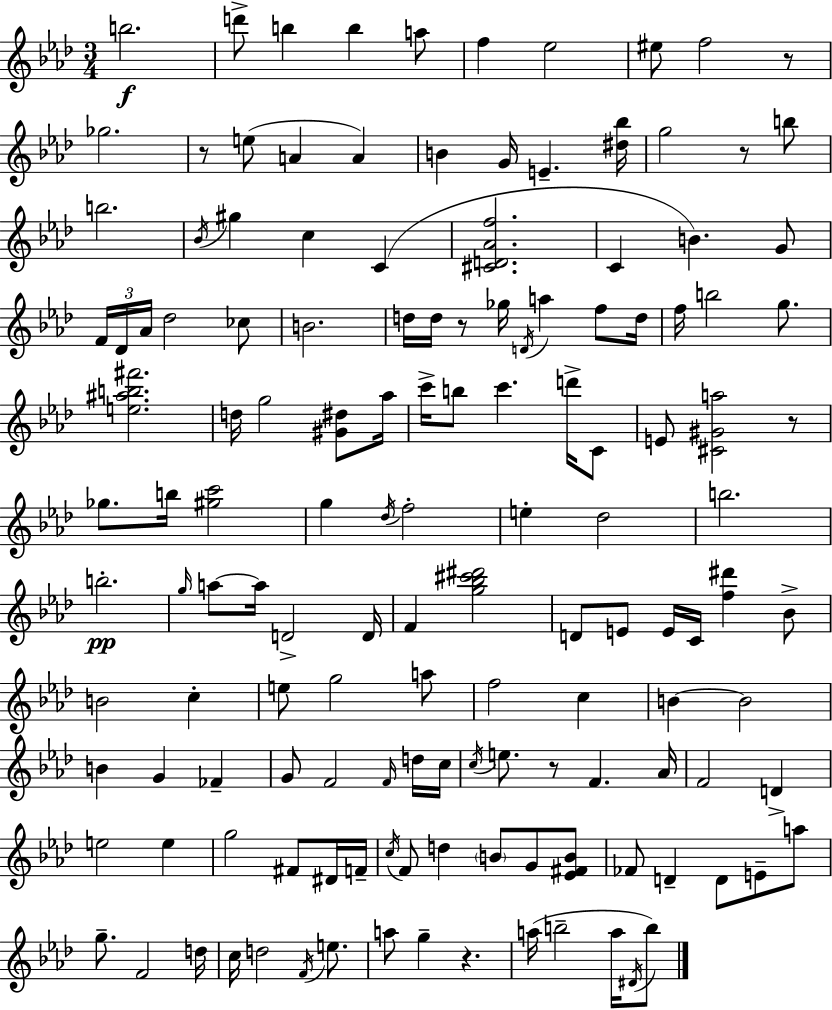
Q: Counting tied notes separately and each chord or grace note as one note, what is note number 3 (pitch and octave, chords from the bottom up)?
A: B5